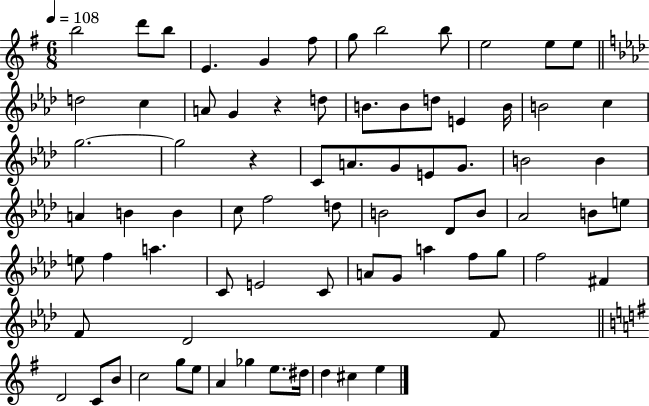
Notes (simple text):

B5/h D6/e B5/e E4/q. G4/q F#5/e G5/e B5/h B5/e E5/h E5/e E5/e D5/h C5/q A4/e G4/q R/q D5/e B4/e. B4/e D5/e E4/q B4/s B4/h C5/q G5/h. G5/h R/q C4/e A4/e. G4/e E4/e G4/e. B4/h B4/q A4/q B4/q B4/q C5/e F5/h D5/e B4/h Db4/e B4/e Ab4/h B4/e E5/e E5/e F5/q A5/q. C4/e E4/h C4/e A4/e G4/e A5/q F5/e G5/e F5/h F#4/q F4/e Db4/h F4/e D4/h C4/e B4/e C5/h G5/e E5/e A4/q Gb5/q E5/e. D#5/s D5/q C#5/q E5/q